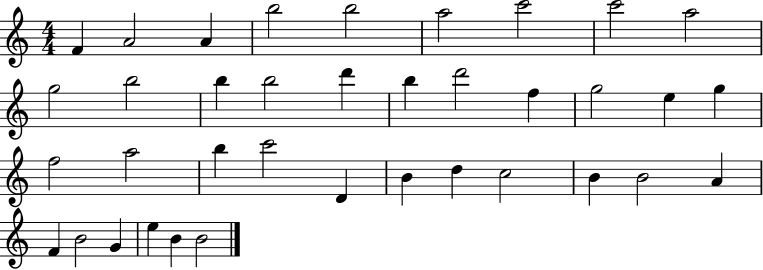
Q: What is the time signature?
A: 4/4